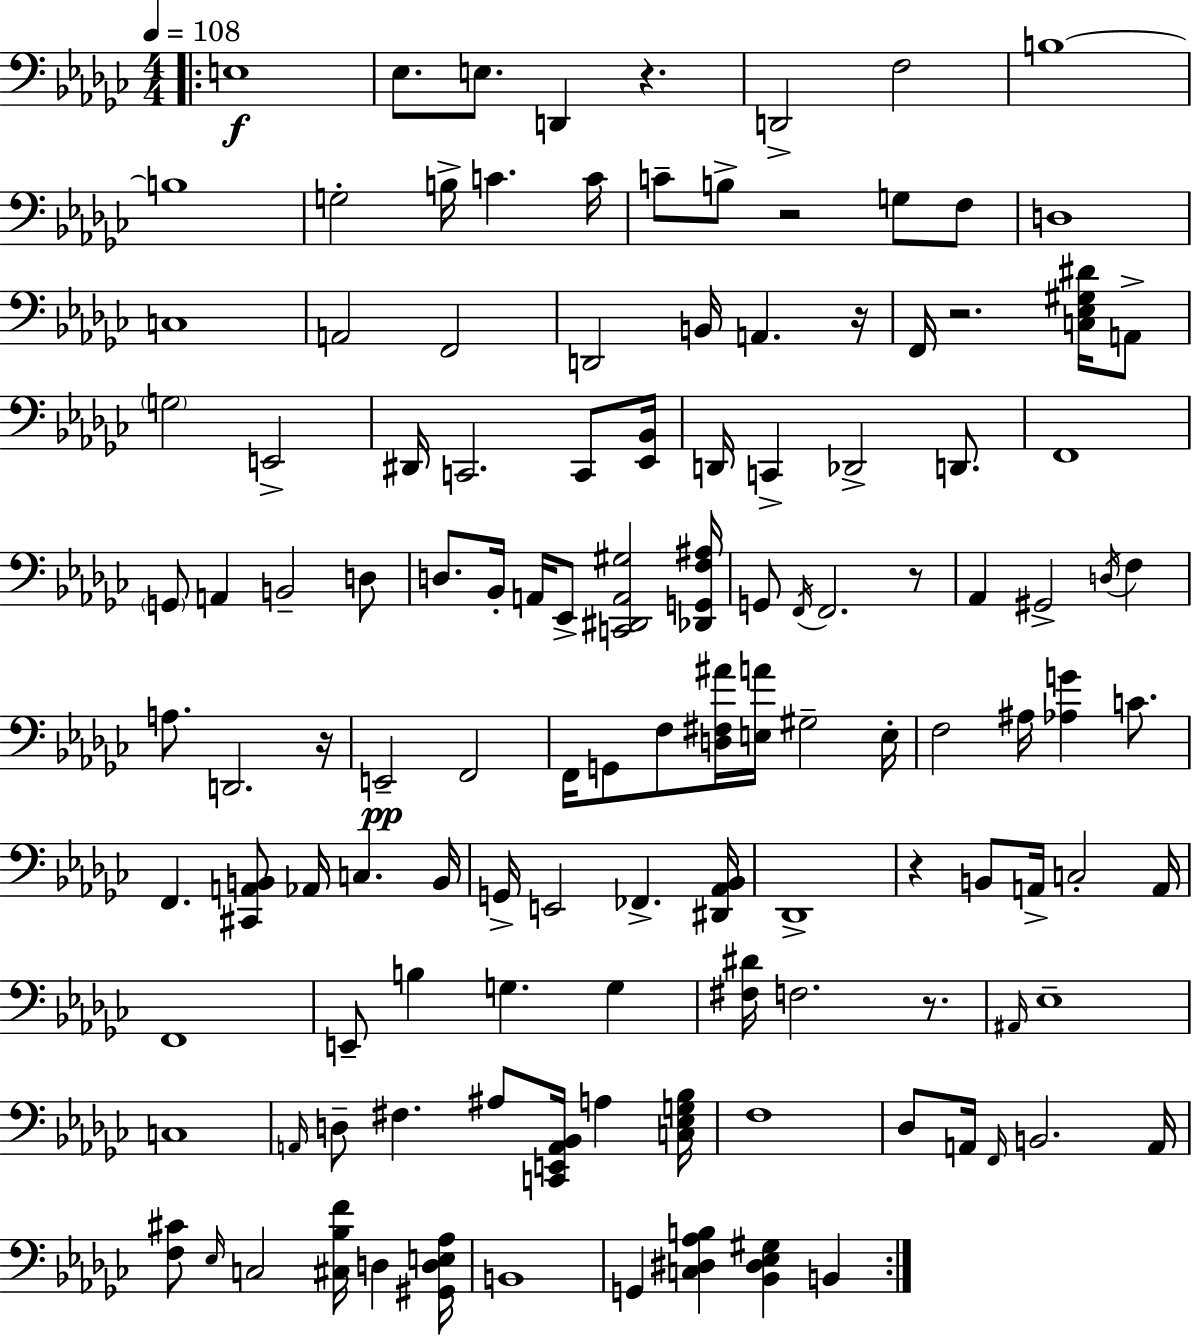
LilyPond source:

{
  \clef bass
  \numericTimeSignature
  \time 4/4
  \key ees \minor
  \tempo 4 = 108
  \repeat volta 2 { \bar ".|:" e1\f | ees8. e8. d,4 r4. | d,2-> f2 | b1~ | \break b1 | g2-. b16-> c'4. c'16 | c'8-- b8-> r2 g8 f8 | d1 | \break c1 | a,2 f,2 | d,2 b,16 a,4. r16 | f,16 r2. <c ees gis dis'>16 a,8-> | \break \parenthesize g2 e,2-> | dis,16 c,2. c,8 <ees, bes,>16 | d,16 c,4-> des,2-> d,8. | f,1 | \break \parenthesize g,8 a,4 b,2-- d8 | d8. bes,16-. a,16 ees,8-> <c, dis, a, gis>2 <des, g, f ais>16 | g,8 \acciaccatura { f,16 } f,2. r8 | aes,4 gis,2-> \acciaccatura { d16 } f4 | \break a8. d,2. r16 | e,2--\pp f,2 | f,16 g,8 f8 <d fis ais'>16 <e a'>16 gis2-- e16-. | f2 ais16 <aes g'>4 c'8. | \break f,4. <cis, a, b,>8 aes,16 c4. b,16 | g,16-> e,2 fes,4.-> <dis, aes, bes,>16 | des,1-> | r4 b,8 a,16-> c2-. a,16 | \break f,1 | e,8-- b4 g4. g4 | <fis dis'>16 f2. r8. | \grace { ais,16 } ees1-- | \break c1 | \grace { a,16 } d8-- fis4. ais8 <c, e, a, bes,>16 a4 <c ees g bes>16 | f1 | des8 a,16 \grace { f,16 } b,2. a,16 | \break <f cis'>8 \grace { ees16 } c2 <cis bes f'>16 d4 <gis, d e aes>16 | b,1 | g,4 <c dis aes b>4 <bes, dis ees gis>4 b,4 | }
}